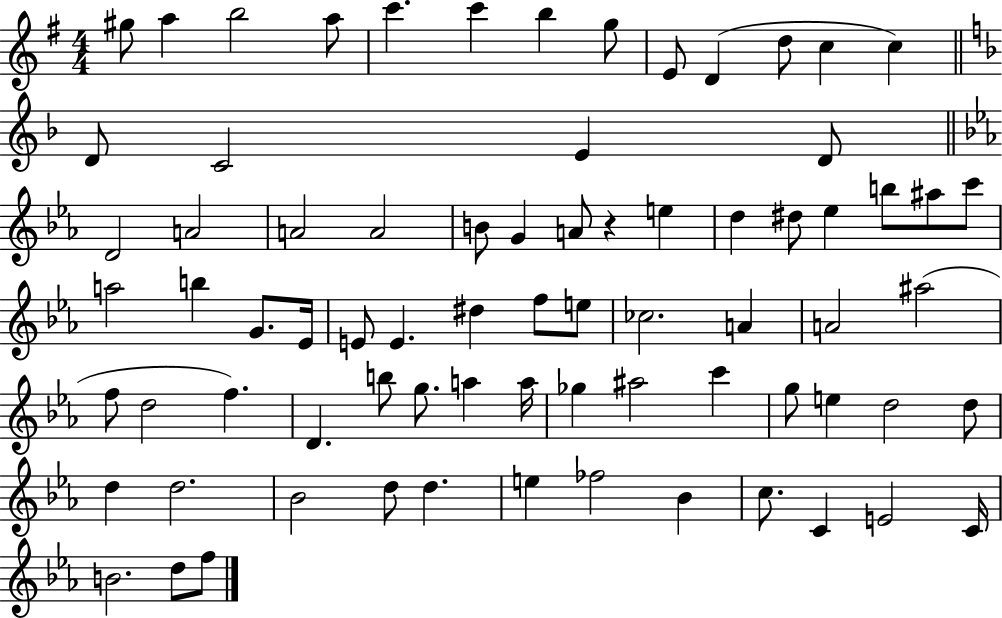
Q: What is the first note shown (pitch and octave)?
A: G#5